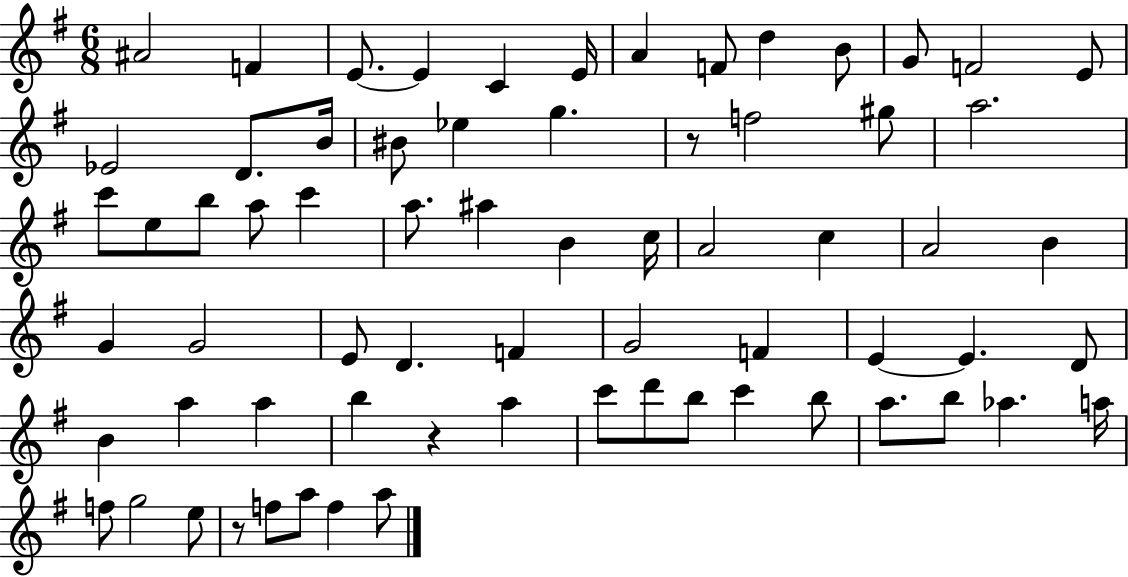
{
  \clef treble
  \numericTimeSignature
  \time 6/8
  \key g \major
  ais'2 f'4 | e'8.~ e'4 c'4 e'16 | a'4 f'8 d''4 b'8 | g'8 f'2 e'8 | \break ees'2 d'8. b'16 | bis'8 ees''4 g''4. | r8 f''2 gis''8 | a''2. | \break c'''8 e''8 b''8 a''8 c'''4 | a''8. ais''4 b'4 c''16 | a'2 c''4 | a'2 b'4 | \break g'4 g'2 | e'8 d'4. f'4 | g'2 f'4 | e'4~ e'4. d'8 | \break b'4 a''4 a''4 | b''4 r4 a''4 | c'''8 d'''8 b''8 c'''4 b''8 | a''8. b''8 aes''4. a''16 | \break f''8 g''2 e''8 | r8 f''8 a''8 f''4 a''8 | \bar "|."
}